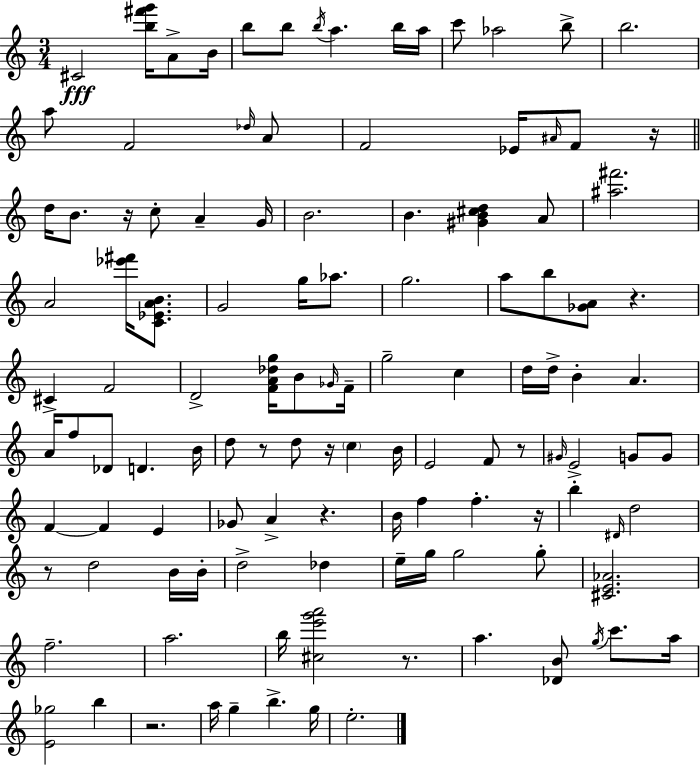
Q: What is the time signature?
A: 3/4